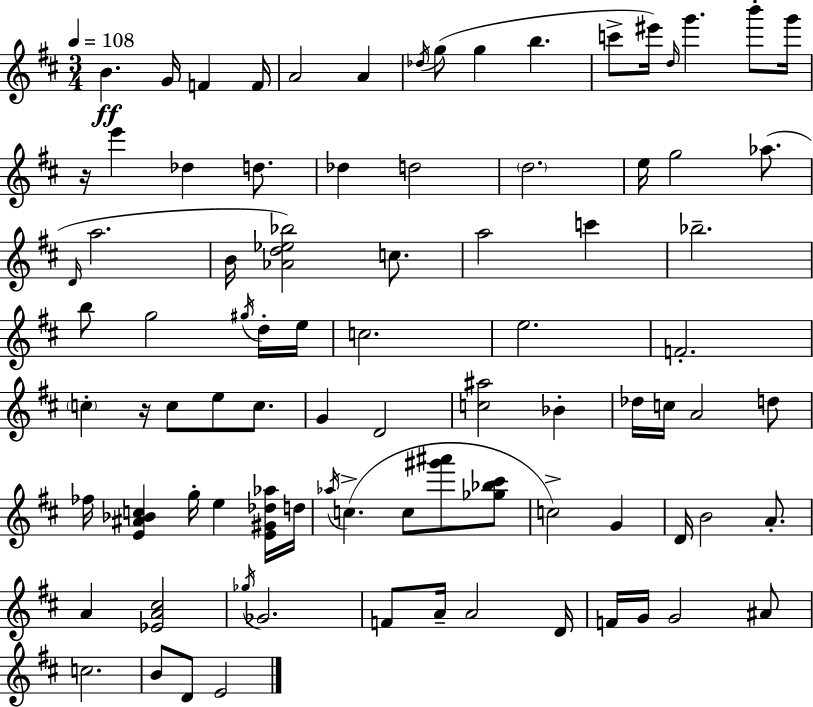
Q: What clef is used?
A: treble